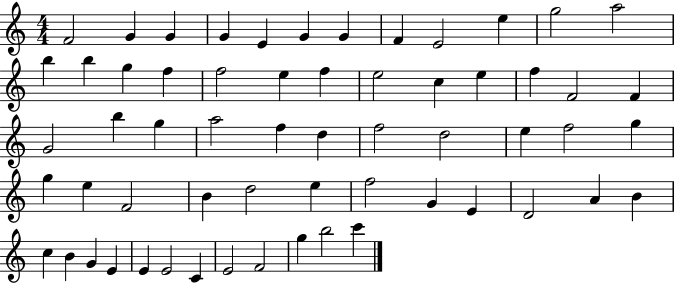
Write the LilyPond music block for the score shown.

{
  \clef treble
  \numericTimeSignature
  \time 4/4
  \key c \major
  f'2 g'4 g'4 | g'4 e'4 g'4 g'4 | f'4 e'2 e''4 | g''2 a''2 | \break b''4 b''4 g''4 f''4 | f''2 e''4 f''4 | e''2 c''4 e''4 | f''4 f'2 f'4 | \break g'2 b''4 g''4 | a''2 f''4 d''4 | f''2 d''2 | e''4 f''2 g''4 | \break g''4 e''4 f'2 | b'4 d''2 e''4 | f''2 g'4 e'4 | d'2 a'4 b'4 | \break c''4 b'4 g'4 e'4 | e'4 e'2 c'4 | e'2 f'2 | g''4 b''2 c'''4 | \break \bar "|."
}